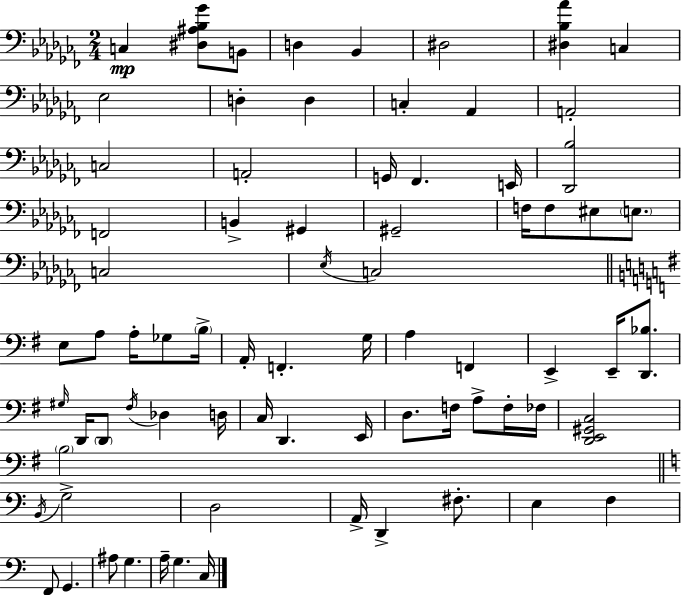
{
  \clef bass
  \numericTimeSignature
  \time 2/4
  \key aes \minor
  c4\mp <dis ais bes ges'>8 b,8 | d4 bes,4 | dis2 | <dis bes aes'>4 c4 | \break ees2 | d4-. d4 | c4-. aes,4 | a,2-. | \break c2 | a,2-. | g,16 fes,4. e,16 | <des, bes>2 | \break f,2 | b,4-> gis,4 | gis,2-- | f16 f8 eis8 \parenthesize e8. | \break c2 | \acciaccatura { ees16 } c2 | \bar "||" \break \key g \major e8 a8 a16-. ges8 \parenthesize b16-> | a,16-. f,4.-. g16 | a4 f,4 | e,4-> e,16-- <d, bes>8. | \break \grace { gis16 } d,16 \parenthesize d,8 \acciaccatura { fis16 } des4 d16 | c16 d,4. e,16 | d8. f16 a8-> f16-. fes16 | <d, e, gis, c>2 | \break \parenthesize b2 | \bar "||" \break \key c \major \acciaccatura { b,16 } g2-> | d2 | a,16-> d,4-> fis8.-. | e4 f4 | \break f,8 g,4. | ais8 g4. | a16-- g4. c16 | \bar "|."
}